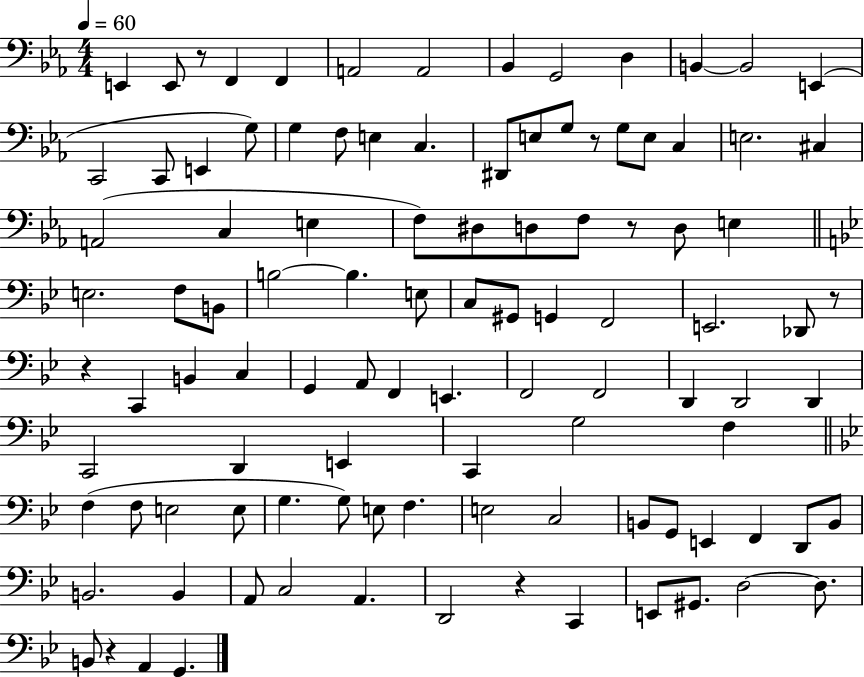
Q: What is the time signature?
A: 4/4